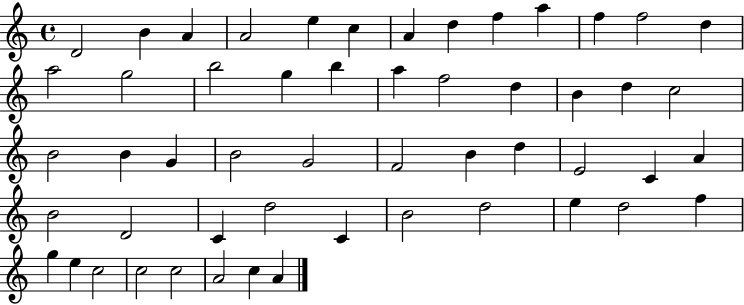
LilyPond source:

{
  \clef treble
  \time 4/4
  \defaultTimeSignature
  \key c \major
  d'2 b'4 a'4 | a'2 e''4 c''4 | a'4 d''4 f''4 a''4 | f''4 f''2 d''4 | \break a''2 g''2 | b''2 g''4 b''4 | a''4 f''2 d''4 | b'4 d''4 c''2 | \break b'2 b'4 g'4 | b'2 g'2 | f'2 b'4 d''4 | e'2 c'4 a'4 | \break b'2 d'2 | c'4 d''2 c'4 | b'2 d''2 | e''4 d''2 f''4 | \break g''4 e''4 c''2 | c''2 c''2 | a'2 c''4 a'4 | \bar "|."
}